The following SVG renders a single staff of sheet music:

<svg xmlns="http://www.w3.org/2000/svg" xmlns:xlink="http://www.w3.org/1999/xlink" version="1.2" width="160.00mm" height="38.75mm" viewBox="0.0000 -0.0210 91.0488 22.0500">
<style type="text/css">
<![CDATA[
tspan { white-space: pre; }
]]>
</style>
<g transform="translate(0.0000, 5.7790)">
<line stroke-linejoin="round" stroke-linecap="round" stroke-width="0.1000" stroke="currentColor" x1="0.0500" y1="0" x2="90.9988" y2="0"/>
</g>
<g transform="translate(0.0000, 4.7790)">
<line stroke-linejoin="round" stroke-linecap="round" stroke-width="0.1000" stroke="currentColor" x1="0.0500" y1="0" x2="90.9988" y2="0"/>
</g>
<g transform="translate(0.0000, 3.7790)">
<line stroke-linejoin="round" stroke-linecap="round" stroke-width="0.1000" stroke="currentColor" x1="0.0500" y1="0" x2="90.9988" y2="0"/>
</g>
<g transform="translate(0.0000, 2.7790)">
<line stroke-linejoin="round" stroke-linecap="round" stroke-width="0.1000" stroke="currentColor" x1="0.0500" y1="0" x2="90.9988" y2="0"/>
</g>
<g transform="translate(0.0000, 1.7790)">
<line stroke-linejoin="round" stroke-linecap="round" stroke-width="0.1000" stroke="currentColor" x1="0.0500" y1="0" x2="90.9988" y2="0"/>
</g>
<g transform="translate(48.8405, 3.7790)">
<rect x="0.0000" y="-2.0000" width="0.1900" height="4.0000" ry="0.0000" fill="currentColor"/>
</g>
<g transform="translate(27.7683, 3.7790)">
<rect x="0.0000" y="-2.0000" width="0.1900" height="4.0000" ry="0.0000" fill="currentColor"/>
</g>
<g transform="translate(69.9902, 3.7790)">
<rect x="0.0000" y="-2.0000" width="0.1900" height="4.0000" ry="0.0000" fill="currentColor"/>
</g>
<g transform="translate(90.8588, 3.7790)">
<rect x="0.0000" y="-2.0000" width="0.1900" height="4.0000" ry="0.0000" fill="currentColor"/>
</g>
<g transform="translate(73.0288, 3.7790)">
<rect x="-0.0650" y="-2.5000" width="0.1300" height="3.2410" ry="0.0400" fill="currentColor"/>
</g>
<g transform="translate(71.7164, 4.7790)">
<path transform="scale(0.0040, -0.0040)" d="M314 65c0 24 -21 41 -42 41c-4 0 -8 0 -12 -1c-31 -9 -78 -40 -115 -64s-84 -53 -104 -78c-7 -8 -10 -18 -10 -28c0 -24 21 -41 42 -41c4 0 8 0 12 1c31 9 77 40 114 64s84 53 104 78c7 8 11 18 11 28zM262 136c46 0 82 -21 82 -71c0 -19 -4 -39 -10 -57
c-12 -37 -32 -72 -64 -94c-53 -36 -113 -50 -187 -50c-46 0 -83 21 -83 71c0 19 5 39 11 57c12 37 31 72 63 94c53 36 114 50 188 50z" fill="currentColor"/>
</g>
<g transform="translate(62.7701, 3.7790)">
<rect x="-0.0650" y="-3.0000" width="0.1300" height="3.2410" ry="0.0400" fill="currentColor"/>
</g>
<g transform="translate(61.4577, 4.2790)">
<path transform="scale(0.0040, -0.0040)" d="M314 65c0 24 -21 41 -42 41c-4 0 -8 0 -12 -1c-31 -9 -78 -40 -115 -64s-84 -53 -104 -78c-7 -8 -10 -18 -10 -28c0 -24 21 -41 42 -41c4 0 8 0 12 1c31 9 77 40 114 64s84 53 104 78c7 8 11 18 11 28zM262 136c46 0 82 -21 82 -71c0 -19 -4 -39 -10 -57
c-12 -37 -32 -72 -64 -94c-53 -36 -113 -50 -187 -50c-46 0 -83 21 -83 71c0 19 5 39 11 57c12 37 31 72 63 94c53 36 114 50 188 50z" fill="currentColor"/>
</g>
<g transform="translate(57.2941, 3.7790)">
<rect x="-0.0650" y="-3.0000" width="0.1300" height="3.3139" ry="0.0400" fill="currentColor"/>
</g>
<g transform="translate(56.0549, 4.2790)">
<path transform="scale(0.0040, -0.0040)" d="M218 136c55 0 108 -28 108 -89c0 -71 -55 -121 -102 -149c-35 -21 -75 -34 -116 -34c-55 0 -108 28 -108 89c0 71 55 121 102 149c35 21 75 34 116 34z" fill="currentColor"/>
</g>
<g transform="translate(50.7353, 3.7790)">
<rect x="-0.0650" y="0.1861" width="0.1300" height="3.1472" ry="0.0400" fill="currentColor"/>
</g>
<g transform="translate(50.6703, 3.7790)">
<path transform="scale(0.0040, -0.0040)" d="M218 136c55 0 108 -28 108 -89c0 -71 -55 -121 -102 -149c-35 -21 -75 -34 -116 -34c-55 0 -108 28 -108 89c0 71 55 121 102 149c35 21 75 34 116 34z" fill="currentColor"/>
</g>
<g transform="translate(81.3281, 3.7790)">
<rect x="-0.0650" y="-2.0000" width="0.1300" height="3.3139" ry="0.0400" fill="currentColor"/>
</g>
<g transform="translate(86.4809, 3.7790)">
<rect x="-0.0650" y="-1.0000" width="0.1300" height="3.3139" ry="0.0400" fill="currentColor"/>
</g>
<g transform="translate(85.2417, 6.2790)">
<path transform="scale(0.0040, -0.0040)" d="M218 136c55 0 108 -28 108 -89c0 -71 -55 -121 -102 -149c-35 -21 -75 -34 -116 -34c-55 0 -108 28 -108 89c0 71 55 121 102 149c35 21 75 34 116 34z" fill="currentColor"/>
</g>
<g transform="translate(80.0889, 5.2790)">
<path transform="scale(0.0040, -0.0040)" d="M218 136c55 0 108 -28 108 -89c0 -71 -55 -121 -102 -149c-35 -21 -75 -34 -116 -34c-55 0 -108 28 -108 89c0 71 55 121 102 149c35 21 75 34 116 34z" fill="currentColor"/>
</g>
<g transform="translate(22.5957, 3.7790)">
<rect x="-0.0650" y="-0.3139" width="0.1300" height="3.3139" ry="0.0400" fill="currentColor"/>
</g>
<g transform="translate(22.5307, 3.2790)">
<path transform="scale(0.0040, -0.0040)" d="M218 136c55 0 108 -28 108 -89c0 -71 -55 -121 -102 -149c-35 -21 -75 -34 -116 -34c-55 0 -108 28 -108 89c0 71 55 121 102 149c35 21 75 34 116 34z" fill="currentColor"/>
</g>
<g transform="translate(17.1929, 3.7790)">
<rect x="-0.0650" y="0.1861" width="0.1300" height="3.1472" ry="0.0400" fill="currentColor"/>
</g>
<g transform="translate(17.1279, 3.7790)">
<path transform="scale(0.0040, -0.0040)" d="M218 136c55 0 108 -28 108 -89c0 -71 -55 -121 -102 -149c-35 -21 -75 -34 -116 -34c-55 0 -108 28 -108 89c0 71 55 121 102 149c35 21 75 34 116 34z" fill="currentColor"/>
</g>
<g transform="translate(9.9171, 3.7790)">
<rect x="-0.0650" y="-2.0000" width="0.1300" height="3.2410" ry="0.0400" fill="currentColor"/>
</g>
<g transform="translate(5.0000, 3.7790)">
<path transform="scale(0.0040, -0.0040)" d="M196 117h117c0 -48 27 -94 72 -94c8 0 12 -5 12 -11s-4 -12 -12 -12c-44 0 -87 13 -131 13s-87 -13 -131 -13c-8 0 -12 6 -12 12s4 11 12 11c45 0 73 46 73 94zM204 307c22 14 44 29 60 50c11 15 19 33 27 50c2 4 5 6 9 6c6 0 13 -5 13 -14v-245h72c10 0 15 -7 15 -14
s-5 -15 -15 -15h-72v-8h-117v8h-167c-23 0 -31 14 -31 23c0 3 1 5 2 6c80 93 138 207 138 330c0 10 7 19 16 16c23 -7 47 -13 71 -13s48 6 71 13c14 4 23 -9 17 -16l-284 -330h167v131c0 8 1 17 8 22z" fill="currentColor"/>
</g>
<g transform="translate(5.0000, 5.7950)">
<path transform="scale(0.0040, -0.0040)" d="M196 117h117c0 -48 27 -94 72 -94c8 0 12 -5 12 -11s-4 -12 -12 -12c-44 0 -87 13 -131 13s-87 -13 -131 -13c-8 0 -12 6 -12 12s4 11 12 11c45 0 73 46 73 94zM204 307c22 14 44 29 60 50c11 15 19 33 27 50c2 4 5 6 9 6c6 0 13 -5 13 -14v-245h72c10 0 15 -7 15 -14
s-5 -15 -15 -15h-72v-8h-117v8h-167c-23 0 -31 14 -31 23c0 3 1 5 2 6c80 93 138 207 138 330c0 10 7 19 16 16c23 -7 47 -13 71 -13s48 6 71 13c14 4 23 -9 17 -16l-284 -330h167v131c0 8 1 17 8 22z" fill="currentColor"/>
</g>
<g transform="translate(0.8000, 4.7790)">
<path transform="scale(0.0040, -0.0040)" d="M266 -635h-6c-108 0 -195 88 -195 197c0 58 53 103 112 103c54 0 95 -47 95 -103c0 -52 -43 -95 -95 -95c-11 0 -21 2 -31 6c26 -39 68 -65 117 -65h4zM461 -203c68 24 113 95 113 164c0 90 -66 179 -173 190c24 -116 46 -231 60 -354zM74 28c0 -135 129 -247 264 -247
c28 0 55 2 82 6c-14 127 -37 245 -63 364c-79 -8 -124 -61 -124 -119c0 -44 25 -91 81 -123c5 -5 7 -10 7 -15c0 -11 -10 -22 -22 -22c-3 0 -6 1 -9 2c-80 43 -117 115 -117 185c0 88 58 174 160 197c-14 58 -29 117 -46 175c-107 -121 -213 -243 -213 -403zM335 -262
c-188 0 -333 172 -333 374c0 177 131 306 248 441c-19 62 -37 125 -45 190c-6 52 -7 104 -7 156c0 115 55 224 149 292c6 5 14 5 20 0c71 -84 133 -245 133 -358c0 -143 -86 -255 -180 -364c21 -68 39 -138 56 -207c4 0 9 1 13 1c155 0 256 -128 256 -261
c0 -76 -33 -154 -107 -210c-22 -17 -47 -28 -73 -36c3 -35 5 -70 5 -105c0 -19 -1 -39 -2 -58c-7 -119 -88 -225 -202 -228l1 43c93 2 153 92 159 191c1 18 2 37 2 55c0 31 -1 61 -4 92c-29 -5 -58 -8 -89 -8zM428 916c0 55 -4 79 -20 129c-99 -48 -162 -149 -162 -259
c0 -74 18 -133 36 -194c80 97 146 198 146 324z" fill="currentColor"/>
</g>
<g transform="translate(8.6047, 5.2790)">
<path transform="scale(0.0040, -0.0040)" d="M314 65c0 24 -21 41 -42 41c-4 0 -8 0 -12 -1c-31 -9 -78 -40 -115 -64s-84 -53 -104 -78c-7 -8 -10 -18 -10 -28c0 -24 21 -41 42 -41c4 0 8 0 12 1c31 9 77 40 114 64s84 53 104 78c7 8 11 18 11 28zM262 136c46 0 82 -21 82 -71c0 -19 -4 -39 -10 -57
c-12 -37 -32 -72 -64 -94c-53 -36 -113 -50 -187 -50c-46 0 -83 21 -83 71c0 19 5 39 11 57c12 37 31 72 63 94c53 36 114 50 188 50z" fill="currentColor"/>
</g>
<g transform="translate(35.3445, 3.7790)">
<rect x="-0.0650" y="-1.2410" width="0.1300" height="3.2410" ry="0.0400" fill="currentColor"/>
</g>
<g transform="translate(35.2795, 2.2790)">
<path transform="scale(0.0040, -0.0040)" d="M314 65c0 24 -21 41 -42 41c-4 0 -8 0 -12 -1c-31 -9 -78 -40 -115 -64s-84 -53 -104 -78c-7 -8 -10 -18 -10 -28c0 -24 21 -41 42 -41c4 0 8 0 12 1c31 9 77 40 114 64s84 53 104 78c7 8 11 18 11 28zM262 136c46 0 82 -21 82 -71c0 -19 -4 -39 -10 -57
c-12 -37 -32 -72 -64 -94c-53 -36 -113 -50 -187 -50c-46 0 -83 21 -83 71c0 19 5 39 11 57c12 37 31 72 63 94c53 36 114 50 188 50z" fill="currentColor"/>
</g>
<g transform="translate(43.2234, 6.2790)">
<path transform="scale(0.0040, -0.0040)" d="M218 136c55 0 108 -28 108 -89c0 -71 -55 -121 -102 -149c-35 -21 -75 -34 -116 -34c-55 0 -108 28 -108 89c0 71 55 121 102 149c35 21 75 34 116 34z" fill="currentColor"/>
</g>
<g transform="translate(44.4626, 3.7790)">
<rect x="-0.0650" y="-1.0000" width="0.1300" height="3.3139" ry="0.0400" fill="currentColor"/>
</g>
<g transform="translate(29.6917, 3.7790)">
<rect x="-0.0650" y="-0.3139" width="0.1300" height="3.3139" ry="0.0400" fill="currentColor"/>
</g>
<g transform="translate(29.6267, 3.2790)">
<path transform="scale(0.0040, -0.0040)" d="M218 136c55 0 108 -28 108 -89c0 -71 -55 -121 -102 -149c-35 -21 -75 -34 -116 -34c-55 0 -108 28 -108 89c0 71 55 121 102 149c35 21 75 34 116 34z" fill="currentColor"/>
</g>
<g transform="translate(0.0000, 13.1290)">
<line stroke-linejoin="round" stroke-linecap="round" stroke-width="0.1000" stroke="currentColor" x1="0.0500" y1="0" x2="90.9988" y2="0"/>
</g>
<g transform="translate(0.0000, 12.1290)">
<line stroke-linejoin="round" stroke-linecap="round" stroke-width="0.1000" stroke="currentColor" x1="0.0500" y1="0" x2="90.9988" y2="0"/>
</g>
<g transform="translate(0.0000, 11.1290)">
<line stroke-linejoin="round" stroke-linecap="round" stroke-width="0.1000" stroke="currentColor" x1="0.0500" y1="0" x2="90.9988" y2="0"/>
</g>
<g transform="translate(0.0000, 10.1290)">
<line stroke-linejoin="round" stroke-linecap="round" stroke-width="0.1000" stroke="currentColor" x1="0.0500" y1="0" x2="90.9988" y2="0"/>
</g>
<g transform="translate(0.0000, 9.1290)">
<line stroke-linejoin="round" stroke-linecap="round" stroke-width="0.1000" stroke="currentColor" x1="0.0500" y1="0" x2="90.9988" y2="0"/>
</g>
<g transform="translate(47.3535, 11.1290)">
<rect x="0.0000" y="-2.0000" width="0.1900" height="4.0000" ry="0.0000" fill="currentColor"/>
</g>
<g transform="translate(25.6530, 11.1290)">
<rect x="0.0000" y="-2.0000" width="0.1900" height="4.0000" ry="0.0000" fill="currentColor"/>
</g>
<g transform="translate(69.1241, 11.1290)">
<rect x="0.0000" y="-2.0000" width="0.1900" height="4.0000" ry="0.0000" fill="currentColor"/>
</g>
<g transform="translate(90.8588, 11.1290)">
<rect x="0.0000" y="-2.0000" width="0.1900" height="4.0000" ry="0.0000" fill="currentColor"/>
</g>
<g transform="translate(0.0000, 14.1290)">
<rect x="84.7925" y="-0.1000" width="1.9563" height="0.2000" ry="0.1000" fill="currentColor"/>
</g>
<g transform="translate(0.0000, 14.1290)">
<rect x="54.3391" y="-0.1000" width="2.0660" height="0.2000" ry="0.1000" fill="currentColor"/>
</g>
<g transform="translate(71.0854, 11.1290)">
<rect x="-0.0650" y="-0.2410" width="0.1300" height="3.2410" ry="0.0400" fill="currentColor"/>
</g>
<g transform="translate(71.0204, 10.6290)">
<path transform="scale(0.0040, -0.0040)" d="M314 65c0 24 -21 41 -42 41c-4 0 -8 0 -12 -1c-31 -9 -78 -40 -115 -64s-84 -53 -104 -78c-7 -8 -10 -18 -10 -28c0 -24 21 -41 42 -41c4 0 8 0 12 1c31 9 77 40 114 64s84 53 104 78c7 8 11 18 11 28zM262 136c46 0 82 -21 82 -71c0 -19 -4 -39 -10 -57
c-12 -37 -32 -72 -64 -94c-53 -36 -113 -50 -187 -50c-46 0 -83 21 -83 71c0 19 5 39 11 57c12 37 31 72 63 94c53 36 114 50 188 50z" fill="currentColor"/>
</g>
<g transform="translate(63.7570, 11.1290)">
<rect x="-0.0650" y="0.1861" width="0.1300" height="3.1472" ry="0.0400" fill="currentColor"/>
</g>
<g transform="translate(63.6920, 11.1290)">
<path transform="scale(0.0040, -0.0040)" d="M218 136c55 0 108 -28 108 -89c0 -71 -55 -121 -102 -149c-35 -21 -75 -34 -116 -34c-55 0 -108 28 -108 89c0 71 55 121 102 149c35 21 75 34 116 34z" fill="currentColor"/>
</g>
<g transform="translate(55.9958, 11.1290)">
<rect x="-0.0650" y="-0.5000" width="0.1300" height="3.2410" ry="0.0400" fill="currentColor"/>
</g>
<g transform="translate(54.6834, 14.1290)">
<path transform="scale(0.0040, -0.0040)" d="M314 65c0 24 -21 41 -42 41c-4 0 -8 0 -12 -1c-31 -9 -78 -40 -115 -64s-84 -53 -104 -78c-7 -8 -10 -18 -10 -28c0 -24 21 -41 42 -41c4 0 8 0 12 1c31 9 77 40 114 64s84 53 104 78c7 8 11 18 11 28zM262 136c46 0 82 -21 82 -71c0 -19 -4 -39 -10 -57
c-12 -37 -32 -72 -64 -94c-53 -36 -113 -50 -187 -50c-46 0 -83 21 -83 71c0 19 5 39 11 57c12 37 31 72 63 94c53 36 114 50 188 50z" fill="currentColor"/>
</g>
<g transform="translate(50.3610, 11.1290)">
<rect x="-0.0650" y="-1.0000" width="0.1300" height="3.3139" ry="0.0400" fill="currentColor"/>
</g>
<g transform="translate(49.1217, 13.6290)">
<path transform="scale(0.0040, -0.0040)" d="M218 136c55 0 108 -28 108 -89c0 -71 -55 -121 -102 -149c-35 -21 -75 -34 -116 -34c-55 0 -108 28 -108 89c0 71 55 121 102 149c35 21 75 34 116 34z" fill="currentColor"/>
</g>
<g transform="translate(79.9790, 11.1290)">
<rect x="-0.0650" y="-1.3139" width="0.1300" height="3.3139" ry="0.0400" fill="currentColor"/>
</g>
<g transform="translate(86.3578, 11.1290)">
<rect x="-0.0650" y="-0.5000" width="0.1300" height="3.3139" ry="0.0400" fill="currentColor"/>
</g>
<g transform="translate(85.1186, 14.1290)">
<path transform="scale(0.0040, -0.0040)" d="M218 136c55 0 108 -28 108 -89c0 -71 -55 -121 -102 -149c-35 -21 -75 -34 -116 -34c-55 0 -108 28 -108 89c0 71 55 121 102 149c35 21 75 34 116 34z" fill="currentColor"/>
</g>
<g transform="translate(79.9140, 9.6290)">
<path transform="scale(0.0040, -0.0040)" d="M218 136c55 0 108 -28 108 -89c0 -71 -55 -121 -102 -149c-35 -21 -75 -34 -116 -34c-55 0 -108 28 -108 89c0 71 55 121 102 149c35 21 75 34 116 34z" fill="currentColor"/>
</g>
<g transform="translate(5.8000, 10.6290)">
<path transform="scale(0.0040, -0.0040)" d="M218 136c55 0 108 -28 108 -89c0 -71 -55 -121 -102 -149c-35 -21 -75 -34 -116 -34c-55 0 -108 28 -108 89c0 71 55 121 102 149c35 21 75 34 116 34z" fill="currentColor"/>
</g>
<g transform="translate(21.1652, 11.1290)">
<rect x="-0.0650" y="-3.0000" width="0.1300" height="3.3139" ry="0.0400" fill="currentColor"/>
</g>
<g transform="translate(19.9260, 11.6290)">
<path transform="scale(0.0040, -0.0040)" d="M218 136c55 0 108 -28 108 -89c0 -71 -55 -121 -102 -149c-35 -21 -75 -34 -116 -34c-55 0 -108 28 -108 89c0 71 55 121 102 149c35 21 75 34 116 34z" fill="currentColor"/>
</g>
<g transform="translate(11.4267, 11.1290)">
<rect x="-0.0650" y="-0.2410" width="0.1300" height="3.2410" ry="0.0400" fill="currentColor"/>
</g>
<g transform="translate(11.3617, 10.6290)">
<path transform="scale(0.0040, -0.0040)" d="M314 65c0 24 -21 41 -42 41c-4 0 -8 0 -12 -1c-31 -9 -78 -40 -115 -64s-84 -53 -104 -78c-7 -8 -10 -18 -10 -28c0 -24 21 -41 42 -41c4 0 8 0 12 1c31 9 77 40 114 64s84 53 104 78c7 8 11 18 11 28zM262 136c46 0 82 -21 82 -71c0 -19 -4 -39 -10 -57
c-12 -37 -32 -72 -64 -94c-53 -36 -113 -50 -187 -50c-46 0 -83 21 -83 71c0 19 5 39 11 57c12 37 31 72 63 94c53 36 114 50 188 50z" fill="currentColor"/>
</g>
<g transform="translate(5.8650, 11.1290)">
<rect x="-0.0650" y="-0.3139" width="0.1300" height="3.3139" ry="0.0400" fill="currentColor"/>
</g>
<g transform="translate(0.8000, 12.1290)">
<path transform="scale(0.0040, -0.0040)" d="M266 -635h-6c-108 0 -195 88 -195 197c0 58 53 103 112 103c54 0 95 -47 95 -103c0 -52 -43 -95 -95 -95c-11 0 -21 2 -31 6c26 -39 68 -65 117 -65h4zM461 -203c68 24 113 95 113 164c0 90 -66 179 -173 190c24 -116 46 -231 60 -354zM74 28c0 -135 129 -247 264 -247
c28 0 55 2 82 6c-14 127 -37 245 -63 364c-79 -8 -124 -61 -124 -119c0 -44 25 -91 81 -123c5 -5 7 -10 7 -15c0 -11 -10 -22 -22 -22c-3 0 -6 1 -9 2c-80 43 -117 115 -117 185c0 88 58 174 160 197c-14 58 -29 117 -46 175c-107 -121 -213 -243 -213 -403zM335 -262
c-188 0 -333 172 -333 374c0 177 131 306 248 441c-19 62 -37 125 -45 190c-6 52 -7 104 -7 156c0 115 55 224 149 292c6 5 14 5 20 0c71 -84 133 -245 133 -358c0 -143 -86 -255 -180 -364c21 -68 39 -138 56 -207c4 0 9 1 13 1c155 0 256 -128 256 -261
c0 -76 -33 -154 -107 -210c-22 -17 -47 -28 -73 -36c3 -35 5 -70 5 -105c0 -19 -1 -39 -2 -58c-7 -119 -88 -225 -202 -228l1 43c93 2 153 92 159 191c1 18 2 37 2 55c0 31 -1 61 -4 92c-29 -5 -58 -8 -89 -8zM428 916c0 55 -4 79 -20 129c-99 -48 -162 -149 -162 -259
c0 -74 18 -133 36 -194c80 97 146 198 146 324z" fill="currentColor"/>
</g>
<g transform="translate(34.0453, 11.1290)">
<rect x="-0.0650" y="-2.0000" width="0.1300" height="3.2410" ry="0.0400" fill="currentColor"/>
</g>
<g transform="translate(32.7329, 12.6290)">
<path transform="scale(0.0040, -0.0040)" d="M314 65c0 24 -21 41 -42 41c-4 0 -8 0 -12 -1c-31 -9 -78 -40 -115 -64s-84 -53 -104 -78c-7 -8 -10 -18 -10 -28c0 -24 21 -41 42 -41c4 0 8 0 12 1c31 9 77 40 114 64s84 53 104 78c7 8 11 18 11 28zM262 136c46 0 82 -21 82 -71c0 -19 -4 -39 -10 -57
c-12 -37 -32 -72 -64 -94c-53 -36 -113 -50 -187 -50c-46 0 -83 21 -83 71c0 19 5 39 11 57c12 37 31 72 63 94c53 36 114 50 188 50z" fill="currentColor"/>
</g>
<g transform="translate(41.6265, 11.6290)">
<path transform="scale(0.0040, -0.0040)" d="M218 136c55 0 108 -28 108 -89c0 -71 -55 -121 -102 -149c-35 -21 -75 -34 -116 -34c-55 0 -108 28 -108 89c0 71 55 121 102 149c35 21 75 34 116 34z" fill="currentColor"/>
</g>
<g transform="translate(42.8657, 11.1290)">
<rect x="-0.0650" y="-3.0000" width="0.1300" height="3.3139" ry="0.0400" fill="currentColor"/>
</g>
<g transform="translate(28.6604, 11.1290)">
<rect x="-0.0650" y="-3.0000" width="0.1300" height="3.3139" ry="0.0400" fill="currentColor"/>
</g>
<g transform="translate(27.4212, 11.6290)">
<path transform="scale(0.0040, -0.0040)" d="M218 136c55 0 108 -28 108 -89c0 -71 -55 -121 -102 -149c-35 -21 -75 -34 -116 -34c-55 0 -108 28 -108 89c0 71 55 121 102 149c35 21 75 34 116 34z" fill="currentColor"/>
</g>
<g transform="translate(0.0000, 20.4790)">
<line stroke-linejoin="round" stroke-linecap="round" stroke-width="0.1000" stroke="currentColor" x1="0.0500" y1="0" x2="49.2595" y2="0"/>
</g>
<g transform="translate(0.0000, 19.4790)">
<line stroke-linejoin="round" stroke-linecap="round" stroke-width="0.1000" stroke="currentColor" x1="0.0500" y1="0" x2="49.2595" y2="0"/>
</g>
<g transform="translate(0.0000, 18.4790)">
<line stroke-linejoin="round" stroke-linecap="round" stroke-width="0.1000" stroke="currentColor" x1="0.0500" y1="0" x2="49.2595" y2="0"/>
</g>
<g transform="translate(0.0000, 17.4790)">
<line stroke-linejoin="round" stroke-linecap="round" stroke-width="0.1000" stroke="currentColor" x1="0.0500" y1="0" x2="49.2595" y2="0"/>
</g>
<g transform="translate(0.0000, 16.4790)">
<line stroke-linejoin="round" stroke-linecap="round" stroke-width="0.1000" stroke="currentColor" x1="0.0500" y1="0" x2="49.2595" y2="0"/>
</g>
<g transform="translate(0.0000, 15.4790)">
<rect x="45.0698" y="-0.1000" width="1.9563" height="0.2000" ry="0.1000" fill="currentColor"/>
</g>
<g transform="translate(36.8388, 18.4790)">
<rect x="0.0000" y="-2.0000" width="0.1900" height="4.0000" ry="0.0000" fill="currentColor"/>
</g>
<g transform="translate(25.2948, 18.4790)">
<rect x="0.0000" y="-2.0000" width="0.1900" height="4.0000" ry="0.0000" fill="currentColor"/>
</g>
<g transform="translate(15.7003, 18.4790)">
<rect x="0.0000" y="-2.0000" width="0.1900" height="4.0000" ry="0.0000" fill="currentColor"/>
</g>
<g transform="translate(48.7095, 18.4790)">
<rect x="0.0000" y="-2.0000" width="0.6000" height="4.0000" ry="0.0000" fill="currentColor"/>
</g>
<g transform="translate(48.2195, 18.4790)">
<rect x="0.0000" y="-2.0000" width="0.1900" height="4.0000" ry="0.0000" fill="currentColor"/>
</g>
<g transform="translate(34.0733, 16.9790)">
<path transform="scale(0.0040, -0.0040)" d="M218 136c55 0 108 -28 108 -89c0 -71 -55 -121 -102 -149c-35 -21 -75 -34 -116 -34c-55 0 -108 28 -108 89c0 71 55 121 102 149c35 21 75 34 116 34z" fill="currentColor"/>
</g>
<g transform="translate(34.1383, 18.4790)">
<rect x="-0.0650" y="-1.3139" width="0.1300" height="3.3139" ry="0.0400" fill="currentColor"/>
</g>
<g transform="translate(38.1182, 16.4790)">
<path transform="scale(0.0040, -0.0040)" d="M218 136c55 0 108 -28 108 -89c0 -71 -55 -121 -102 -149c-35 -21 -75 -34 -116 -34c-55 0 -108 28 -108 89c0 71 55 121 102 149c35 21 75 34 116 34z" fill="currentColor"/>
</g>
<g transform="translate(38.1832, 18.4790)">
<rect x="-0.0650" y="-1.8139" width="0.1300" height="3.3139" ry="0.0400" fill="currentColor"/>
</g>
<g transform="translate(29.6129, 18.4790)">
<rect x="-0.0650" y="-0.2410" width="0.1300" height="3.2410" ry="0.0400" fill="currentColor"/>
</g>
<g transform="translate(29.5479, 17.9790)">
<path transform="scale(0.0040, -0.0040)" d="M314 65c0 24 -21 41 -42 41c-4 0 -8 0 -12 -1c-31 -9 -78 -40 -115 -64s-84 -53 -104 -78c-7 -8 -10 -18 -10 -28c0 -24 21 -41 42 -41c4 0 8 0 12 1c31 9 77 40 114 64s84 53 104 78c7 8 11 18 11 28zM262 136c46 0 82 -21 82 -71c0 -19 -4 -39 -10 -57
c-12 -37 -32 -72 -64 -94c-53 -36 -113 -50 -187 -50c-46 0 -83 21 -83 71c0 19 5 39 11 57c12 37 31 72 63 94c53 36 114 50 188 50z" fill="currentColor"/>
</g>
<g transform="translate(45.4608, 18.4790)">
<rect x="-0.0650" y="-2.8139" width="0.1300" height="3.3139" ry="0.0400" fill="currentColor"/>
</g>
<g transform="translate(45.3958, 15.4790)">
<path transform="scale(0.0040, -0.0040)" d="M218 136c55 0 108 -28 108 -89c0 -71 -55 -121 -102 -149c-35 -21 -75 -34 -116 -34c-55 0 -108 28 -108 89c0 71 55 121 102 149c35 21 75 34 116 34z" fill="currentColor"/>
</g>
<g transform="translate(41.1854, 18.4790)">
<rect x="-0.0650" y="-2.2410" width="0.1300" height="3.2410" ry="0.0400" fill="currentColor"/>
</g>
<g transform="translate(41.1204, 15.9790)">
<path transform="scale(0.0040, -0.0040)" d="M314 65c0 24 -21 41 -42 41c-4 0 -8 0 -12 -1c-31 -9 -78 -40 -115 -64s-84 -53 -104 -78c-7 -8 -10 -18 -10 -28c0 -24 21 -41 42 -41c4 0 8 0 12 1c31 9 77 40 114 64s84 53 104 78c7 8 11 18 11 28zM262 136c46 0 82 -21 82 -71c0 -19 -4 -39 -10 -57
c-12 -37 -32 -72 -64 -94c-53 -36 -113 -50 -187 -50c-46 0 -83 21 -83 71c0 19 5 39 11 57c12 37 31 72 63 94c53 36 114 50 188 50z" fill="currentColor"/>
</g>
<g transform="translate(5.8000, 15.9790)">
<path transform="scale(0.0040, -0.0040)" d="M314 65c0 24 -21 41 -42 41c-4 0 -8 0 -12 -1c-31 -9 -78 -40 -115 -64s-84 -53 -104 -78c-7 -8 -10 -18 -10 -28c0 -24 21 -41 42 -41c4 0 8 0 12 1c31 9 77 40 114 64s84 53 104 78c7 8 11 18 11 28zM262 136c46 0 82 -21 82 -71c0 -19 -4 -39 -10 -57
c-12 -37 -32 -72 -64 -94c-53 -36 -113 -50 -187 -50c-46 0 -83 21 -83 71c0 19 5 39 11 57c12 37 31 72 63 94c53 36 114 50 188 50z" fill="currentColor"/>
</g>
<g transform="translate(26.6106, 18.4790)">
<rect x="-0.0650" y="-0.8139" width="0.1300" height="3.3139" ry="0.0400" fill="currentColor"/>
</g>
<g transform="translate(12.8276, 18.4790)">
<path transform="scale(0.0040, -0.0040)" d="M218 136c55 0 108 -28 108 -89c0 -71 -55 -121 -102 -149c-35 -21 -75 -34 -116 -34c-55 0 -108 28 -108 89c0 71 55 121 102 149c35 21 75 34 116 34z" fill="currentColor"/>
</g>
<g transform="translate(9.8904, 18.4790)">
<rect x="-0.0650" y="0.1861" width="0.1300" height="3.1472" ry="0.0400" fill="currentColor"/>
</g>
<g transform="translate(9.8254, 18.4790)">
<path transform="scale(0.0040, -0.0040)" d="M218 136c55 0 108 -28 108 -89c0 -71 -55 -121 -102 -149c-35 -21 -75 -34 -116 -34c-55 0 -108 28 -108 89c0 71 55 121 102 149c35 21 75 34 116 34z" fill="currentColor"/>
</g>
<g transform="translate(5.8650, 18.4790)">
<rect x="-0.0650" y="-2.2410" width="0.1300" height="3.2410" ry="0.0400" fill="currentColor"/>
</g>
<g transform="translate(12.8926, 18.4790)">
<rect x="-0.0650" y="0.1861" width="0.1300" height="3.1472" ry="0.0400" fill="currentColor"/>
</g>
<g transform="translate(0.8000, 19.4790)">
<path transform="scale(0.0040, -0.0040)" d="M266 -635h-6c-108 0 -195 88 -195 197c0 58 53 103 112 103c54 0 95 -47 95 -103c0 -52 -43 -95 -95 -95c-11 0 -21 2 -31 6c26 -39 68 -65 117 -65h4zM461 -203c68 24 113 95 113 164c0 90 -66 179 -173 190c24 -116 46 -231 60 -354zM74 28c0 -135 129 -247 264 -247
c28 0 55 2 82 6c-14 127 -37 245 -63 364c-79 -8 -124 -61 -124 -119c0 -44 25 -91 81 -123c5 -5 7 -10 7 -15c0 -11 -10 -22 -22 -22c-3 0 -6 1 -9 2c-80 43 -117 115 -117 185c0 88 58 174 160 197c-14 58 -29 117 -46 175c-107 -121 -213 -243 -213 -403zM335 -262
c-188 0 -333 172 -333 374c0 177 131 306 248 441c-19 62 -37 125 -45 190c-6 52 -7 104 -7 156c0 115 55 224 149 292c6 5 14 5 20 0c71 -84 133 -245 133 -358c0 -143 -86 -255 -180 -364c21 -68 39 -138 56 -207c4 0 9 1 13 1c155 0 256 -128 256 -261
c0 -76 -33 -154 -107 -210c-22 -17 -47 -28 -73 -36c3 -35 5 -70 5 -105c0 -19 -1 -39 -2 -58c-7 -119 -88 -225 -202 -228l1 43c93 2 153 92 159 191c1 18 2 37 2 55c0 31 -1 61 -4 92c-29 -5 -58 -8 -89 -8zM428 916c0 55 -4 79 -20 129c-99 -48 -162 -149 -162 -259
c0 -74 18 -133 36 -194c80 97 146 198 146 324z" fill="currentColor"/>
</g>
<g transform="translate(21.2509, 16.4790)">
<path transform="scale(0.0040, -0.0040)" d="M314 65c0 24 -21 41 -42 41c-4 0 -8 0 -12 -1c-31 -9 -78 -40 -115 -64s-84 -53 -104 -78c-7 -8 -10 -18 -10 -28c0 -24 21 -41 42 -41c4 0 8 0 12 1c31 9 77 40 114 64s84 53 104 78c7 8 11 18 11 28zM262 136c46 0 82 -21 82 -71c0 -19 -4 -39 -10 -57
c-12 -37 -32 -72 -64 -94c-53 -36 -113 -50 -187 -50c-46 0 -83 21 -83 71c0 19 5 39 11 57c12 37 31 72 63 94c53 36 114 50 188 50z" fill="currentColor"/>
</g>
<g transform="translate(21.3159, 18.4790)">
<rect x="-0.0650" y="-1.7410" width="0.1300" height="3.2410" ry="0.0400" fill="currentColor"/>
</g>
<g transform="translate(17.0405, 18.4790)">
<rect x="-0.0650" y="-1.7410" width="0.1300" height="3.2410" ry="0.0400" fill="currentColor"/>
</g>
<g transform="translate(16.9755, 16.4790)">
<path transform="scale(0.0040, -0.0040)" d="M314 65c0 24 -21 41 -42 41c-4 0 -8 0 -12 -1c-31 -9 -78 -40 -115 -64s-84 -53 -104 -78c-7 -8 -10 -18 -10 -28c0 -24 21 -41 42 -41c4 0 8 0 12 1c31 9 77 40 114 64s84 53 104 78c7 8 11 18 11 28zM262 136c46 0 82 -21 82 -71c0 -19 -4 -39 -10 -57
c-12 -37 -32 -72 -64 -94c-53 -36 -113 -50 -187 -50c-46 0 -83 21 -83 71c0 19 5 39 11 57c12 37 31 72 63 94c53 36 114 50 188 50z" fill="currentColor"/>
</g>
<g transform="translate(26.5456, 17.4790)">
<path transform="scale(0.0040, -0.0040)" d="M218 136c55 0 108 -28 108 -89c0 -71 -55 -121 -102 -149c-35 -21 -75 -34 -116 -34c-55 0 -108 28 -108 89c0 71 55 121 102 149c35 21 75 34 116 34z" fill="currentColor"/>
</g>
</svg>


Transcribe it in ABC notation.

X:1
T:
M:4/4
L:1/8
K:C
F4 B2 c2 | c2 e4 D2 | B2 A2 A4 | G4 F2 D2 |
c2 c4 A2 | A2 F4 A2 | D2 C4 B2 | c4 e2 C2 |
g4 B2 B2 | f4 f4 | d2 c4 e2 | f2 g4 a2 |]